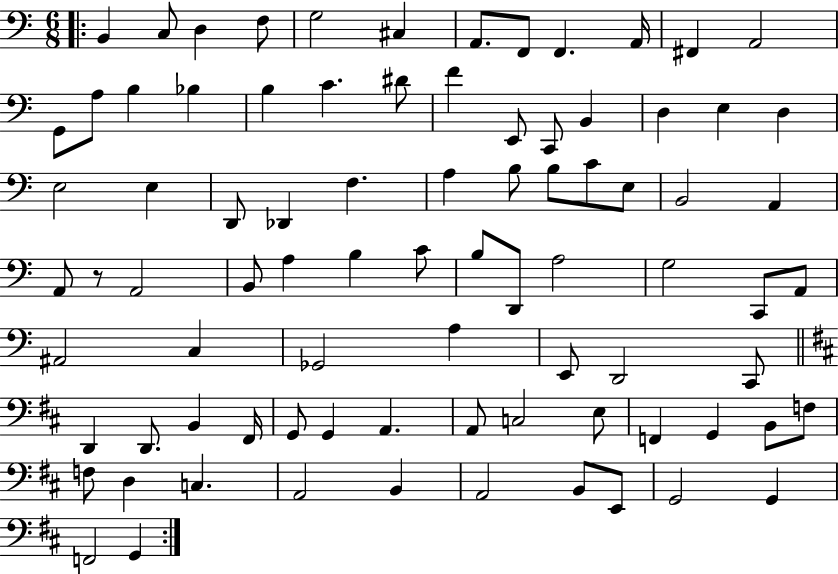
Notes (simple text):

B2/q C3/e D3/q F3/e G3/h C#3/q A2/e. F2/e F2/q. A2/s F#2/q A2/h G2/e A3/e B3/q Bb3/q B3/q C4/q. D#4/e F4/q E2/e C2/e B2/q D3/q E3/q D3/q E3/h E3/q D2/e Db2/q F3/q. A3/q B3/e B3/e C4/e E3/e B2/h A2/q A2/e R/e A2/h B2/e A3/q B3/q C4/e B3/e D2/e A3/h G3/h C2/e A2/e A#2/h C3/q Gb2/h A3/q E2/e D2/h C2/e D2/q D2/e. B2/q F#2/s G2/e G2/q A2/q. A2/e C3/h E3/e F2/q G2/q B2/e F3/e F3/e D3/q C3/q. A2/h B2/q A2/h B2/e E2/e G2/h G2/q F2/h G2/q